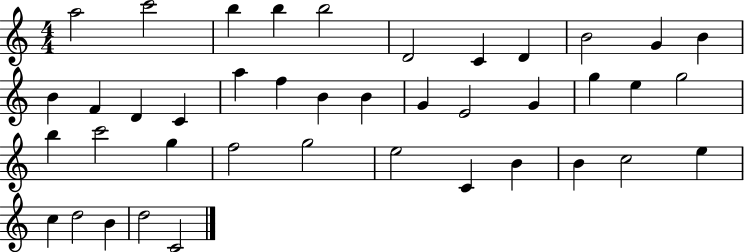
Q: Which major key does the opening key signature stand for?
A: C major